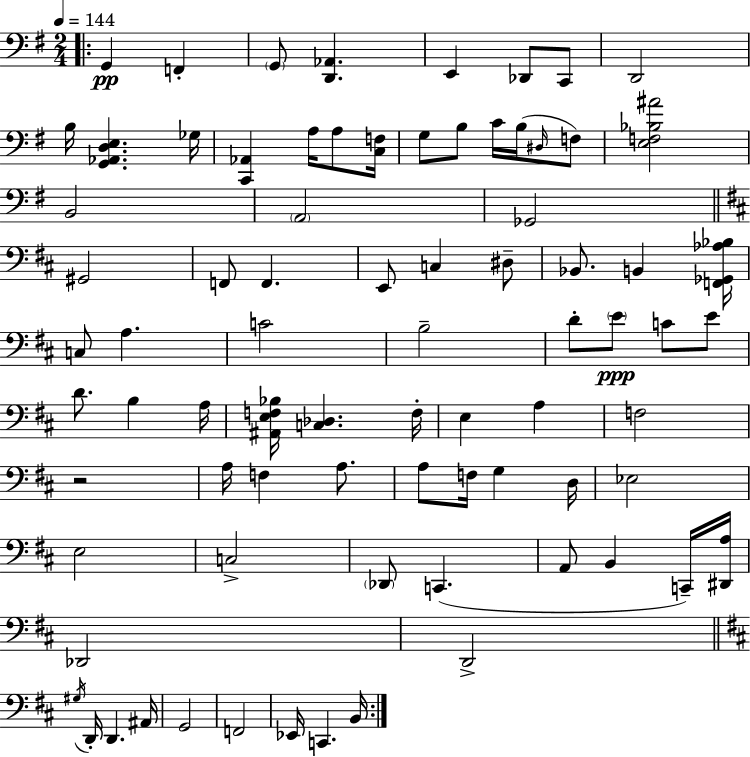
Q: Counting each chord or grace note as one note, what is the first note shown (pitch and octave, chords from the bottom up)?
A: G2